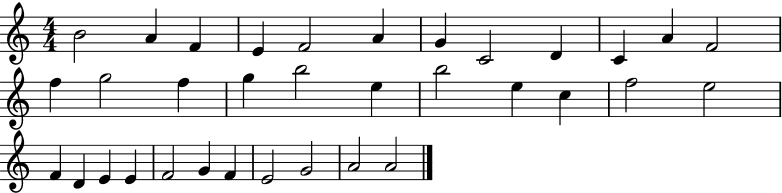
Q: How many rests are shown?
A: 0